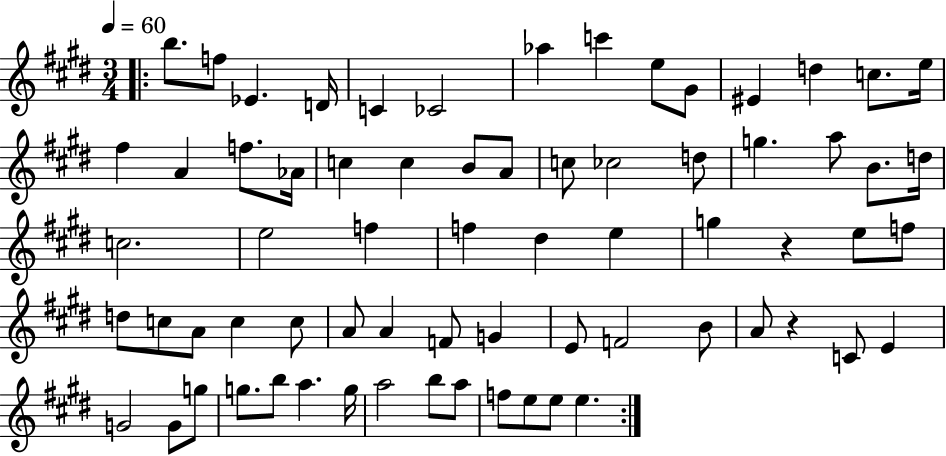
{
  \clef treble
  \numericTimeSignature
  \time 3/4
  \key e \major
  \tempo 4 = 60
  \repeat volta 2 { \bar ".|:" b''8. f''8 ees'4. d'16 | c'4 ces'2 | aes''4 c'''4 e''8 gis'8 | eis'4 d''4 c''8. e''16 | \break fis''4 a'4 f''8. aes'16 | c''4 c''4 b'8 a'8 | c''8 ces''2 d''8 | g''4. a''8 b'8. d''16 | \break c''2. | e''2 f''4 | f''4 dis''4 e''4 | g''4 r4 e''8 f''8 | \break d''8 c''8 a'8 c''4 c''8 | a'8 a'4 f'8 g'4 | e'8 f'2 b'8 | a'8 r4 c'8 e'4 | \break g'2 g'8 g''8 | g''8. b''8 a''4. g''16 | a''2 b''8 a''8 | f''8 e''8 e''8 e''4. | \break }
}